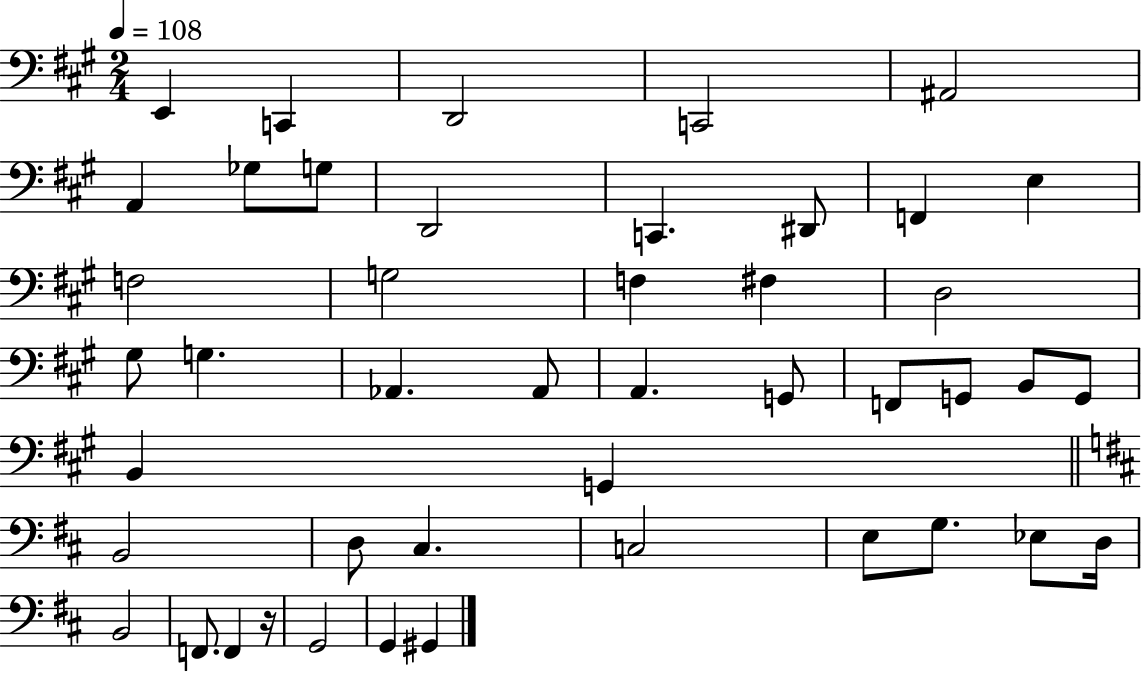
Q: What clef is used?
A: bass